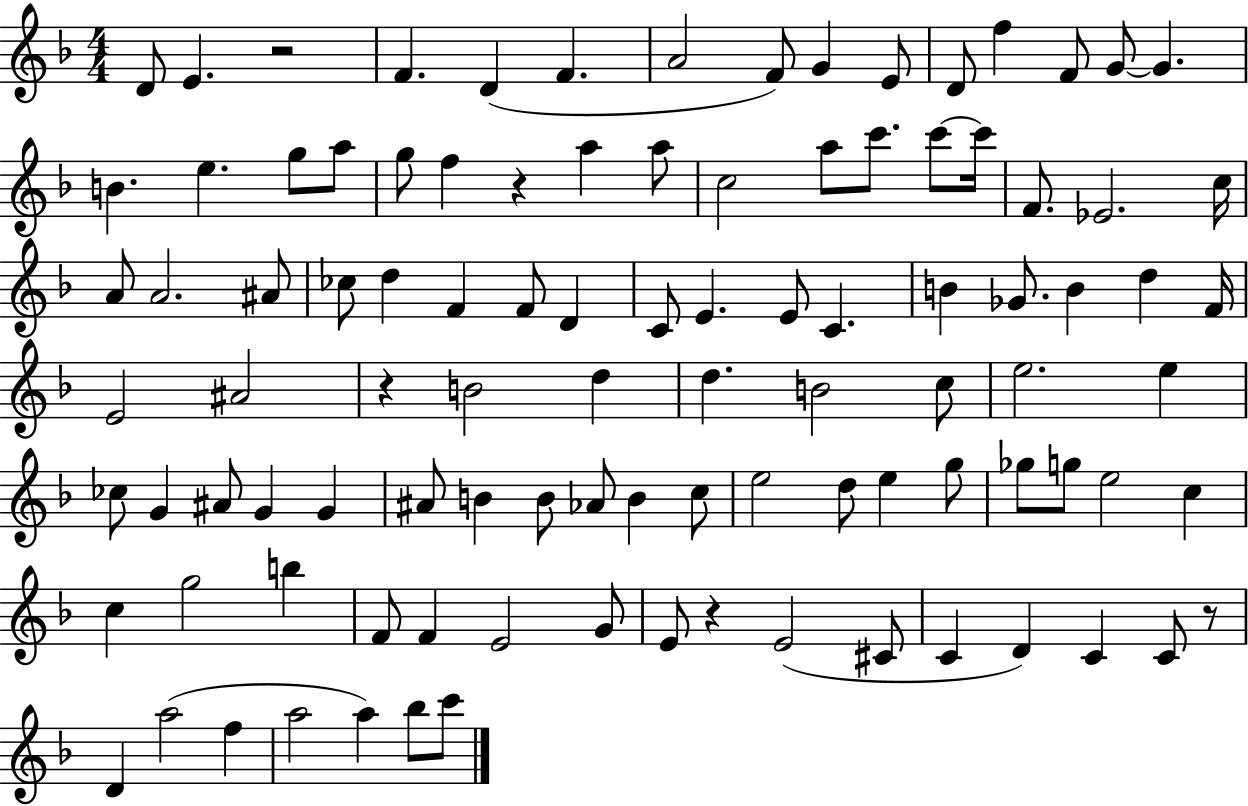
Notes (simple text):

D4/e E4/q. R/h F4/q. D4/q F4/q. A4/h F4/e G4/q E4/e D4/e F5/q F4/e G4/e G4/q. B4/q. E5/q. G5/e A5/e G5/e F5/q R/q A5/q A5/e C5/h A5/e C6/e. C6/e C6/s F4/e. Eb4/h. C5/s A4/e A4/h. A#4/e Cb5/e D5/q F4/q F4/e D4/q C4/e E4/q. E4/e C4/q. B4/q Gb4/e. B4/q D5/q F4/s E4/h A#4/h R/q B4/h D5/q D5/q. B4/h C5/e E5/h. E5/q Cb5/e G4/q A#4/e G4/q G4/q A#4/e B4/q B4/e Ab4/e B4/q C5/e E5/h D5/e E5/q G5/e Gb5/e G5/e E5/h C5/q C5/q G5/h B5/q F4/e F4/q E4/h G4/e E4/e R/q E4/h C#4/e C4/q D4/q C4/q C4/e R/e D4/q A5/h F5/q A5/h A5/q Bb5/e C6/e